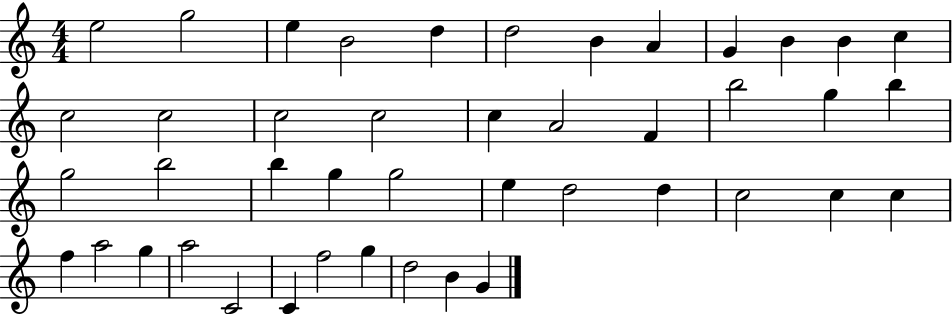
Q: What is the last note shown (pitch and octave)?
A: G4